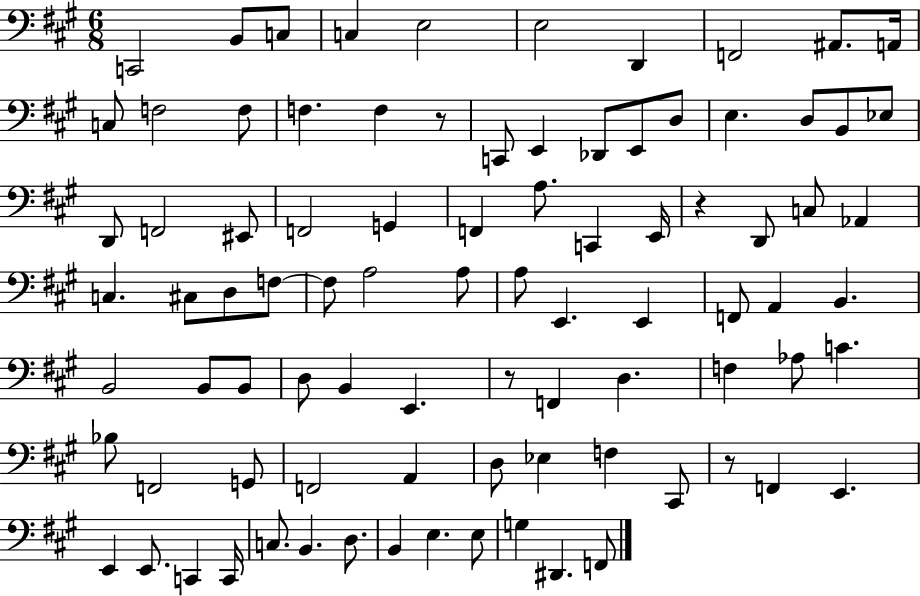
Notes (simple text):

C2/h B2/e C3/e C3/q E3/h E3/h D2/q F2/h A#2/e. A2/s C3/e F3/h F3/e F3/q. F3/q R/e C2/e E2/q Db2/e E2/e D3/e E3/q. D3/e B2/e Eb3/e D2/e F2/h E#2/e F2/h G2/q F2/q A3/e. C2/q E2/s R/q D2/e C3/e Ab2/q C3/q. C#3/e D3/e F3/e F3/e A3/h A3/e A3/e E2/q. E2/q F2/e A2/q B2/q. B2/h B2/e B2/e D3/e B2/q E2/q. R/e F2/q D3/q. F3/q Ab3/e C4/q. Bb3/e F2/h G2/e F2/h A2/q D3/e Eb3/q F3/q C#2/e R/e F2/q E2/q. E2/q E2/e. C2/q C2/s C3/e. B2/q. D3/e. B2/q E3/q. E3/e G3/q D#2/q. F2/e